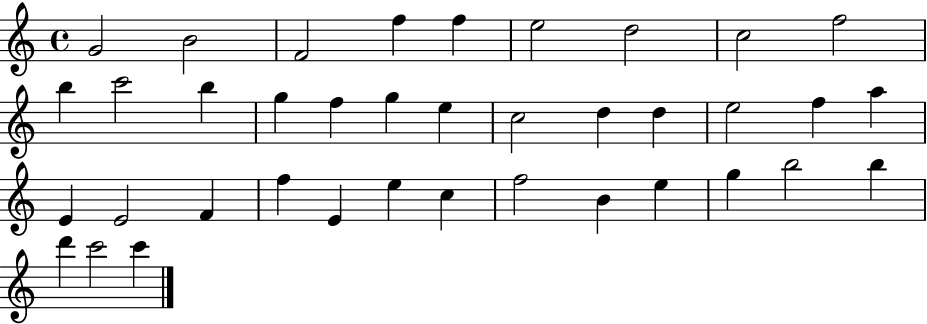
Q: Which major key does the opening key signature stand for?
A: C major